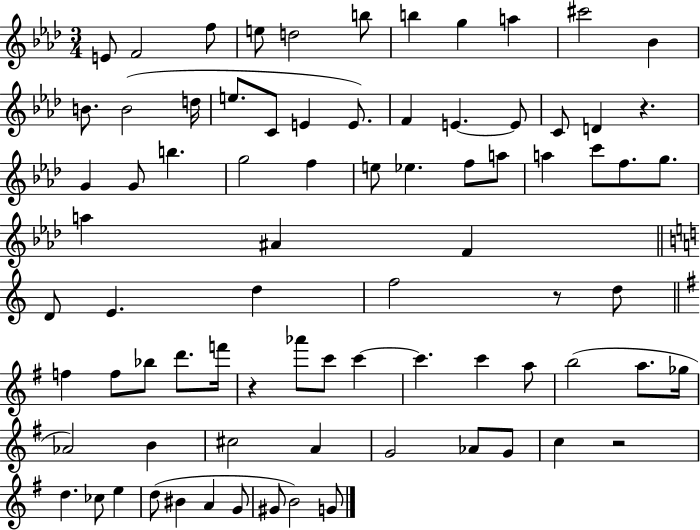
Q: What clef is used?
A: treble